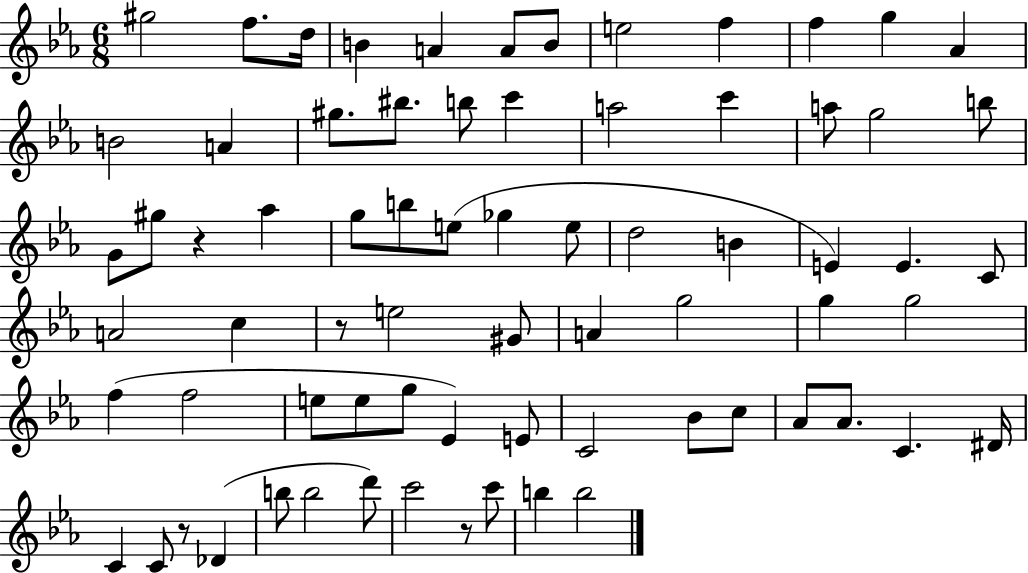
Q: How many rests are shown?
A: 4